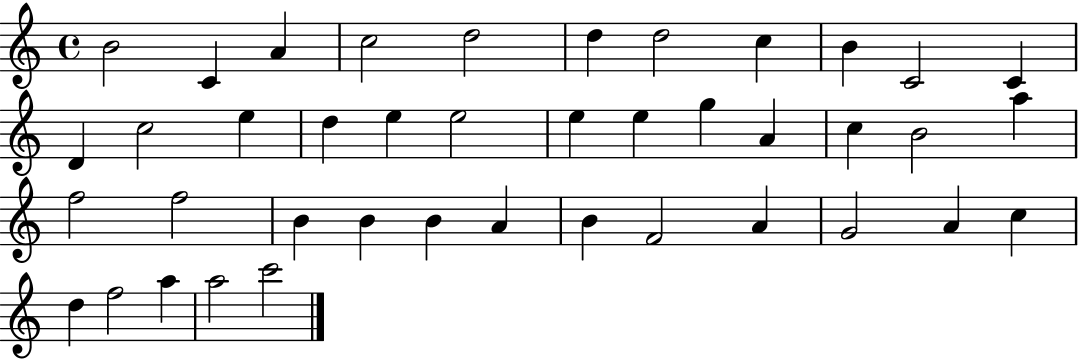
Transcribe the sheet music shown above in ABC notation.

X:1
T:
M:C
L:1/8
K:C
B4 C2 A2 | c4 d4 | d2 d4 c2 | B2 C4 C2 |
D2 c4 e2 | d2 e2 e4 | e2 e2 g2 A2 | c2 B4 a2 |
f4 f4 | B2 B2 B2 A2 | B2 F4 A2 | G4 A2 c2 |
d2 f4 a2 | a4 c'4 |]